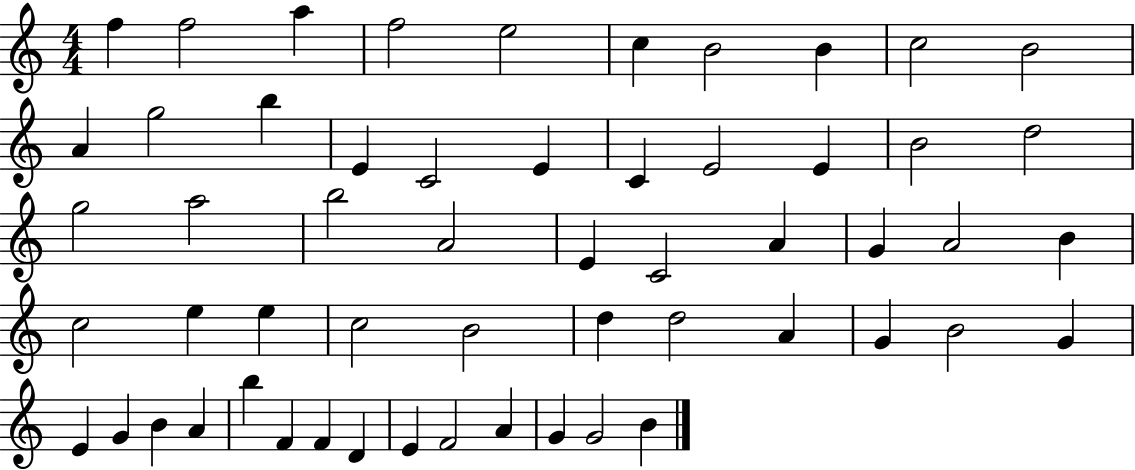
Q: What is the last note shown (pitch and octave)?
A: B4